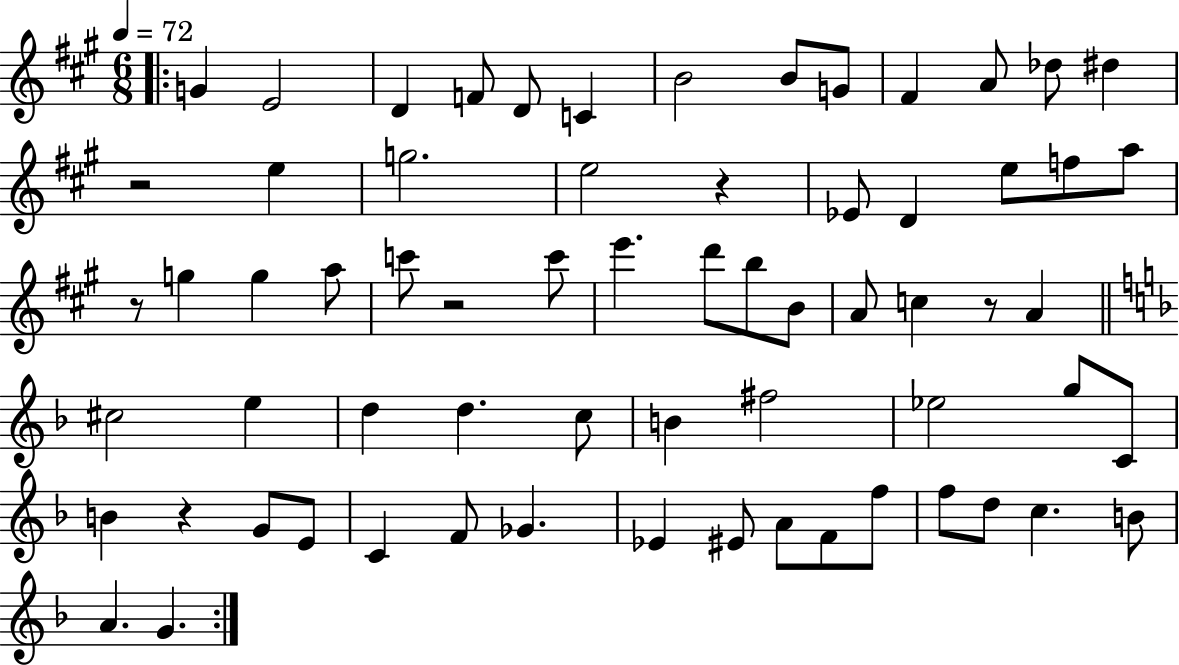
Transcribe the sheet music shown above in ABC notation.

X:1
T:
M:6/8
L:1/8
Q:1/4=72
K:A
|: =G2 E4 | D2 =F D =C2 | B4 B =G | F2 A _d ^d2 |
z4 e2 | =g6 | e4 z2 | _E D2 =e =f a |
z =g2 =g2 a | =c' z4 =c' | e'3 d' b B | A =c2 z A2 ||
K:F
^c4 e2 | d2 d3 c | =B2 ^f4 | _e4 g C |
=B2 z2 G E | C2 F _G3 | _E2 ^E A F f | f d c3 =B |
A3 G3 :|